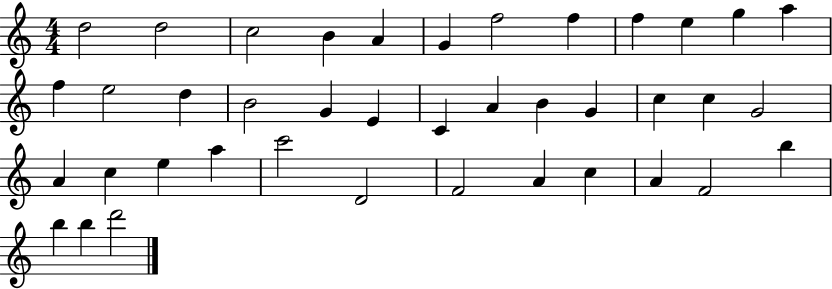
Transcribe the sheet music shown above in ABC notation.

X:1
T:
M:4/4
L:1/8
K:C
d4 d4 | c4 B2 A2 | G2 f4 f2 | f2 e2 g2 a2 |
f2 e4 d2 | B4 G2 E2 | C2 A2 B2 G2 | c2 c2 G4 |
A2 c2 e2 a2 | c'4 D4 | F4 A2 c2 | A2 F4 b2 |
b2 b2 d'4 |]